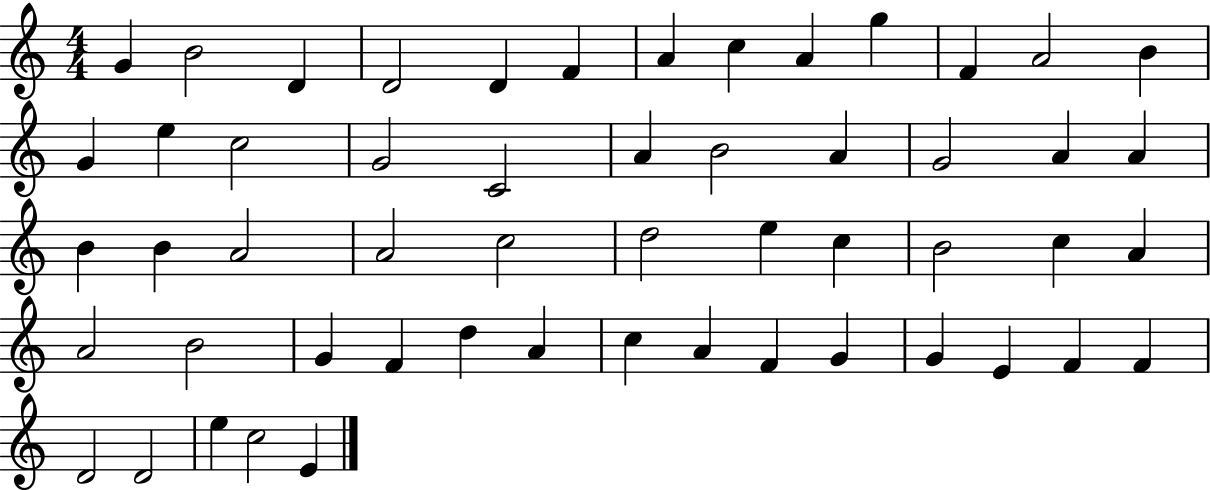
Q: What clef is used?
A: treble